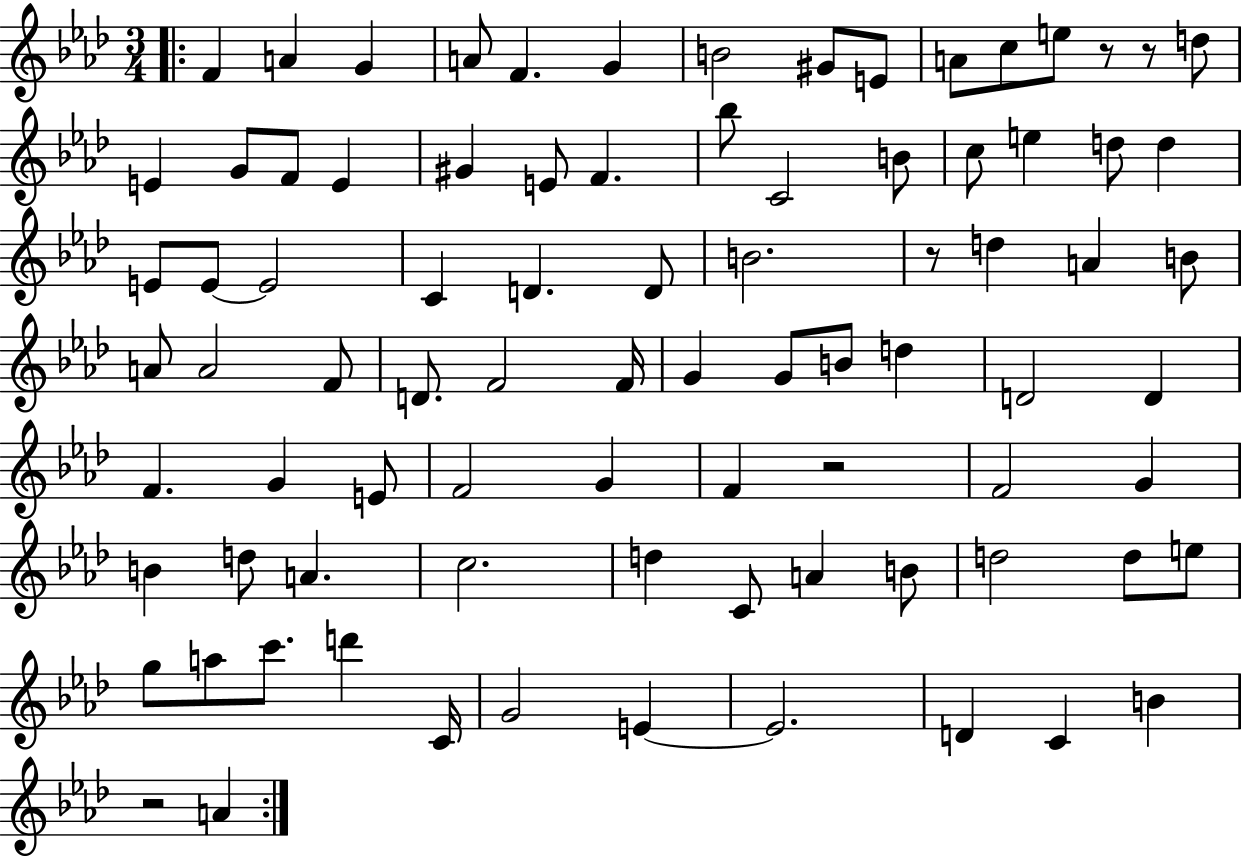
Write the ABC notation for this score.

X:1
T:
M:3/4
L:1/8
K:Ab
|: F2 =A2 G2 | =A F3 G2 | =B4 ^G =E | =A c =e z z =d |
=E2 G F =E2 | ^G2 =E F3 | b C4 =B | c =e2 =d =d2 |
=E =E- =E4 | C2 =D3 =D | =B6 | z =d2 =A2 =B |
=A =A4 F | =D3/2 F4 F/2 | G2 G =B =d2 | =D4 =D2 |
F3 G2 =E | F4 G2 | F2 z4 | F4 G2 |
=B2 =d =A3 | c6 | =d2 C =A2 =B | =d4 =d =e |
g =a c'3/2 =d'2 C/2 | G4 =E2- | =E6 | =D2 C2 =B2 |
z4 =A2 :|